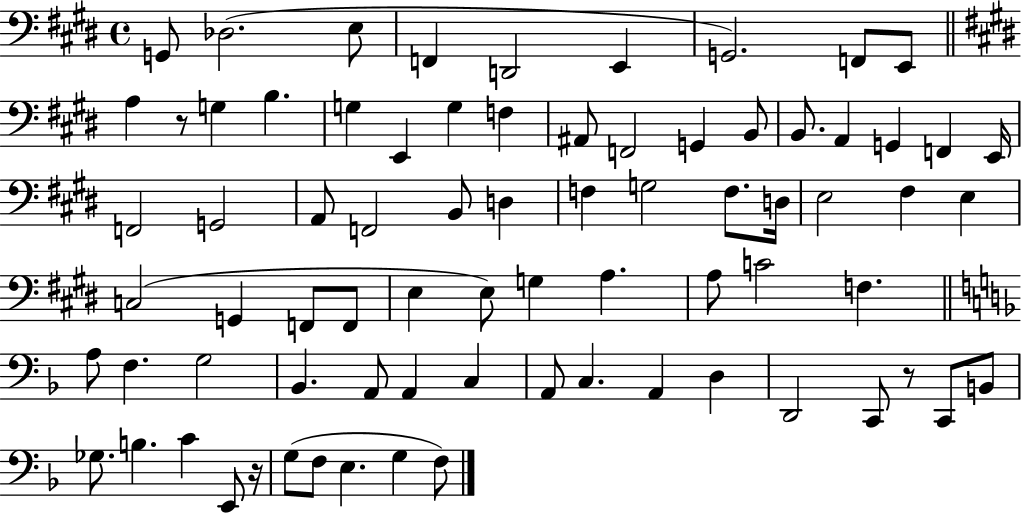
G2/e Db3/h. E3/e F2/q D2/h E2/q G2/h. F2/e E2/e A3/q R/e G3/q B3/q. G3/q E2/q G3/q F3/q A#2/e F2/h G2/q B2/e B2/e. A2/q G2/q F2/q E2/s F2/h G2/h A2/e F2/h B2/e D3/q F3/q G3/h F3/e. D3/s E3/h F#3/q E3/q C3/h G2/q F2/e F2/e E3/q E3/e G3/q A3/q. A3/e C4/h F3/q. A3/e F3/q. G3/h Bb2/q. A2/e A2/q C3/q A2/e C3/q. A2/q D3/q D2/h C2/e R/e C2/e B2/e Gb3/e. B3/q. C4/q E2/e R/s G3/e F3/e E3/q. G3/q F3/e